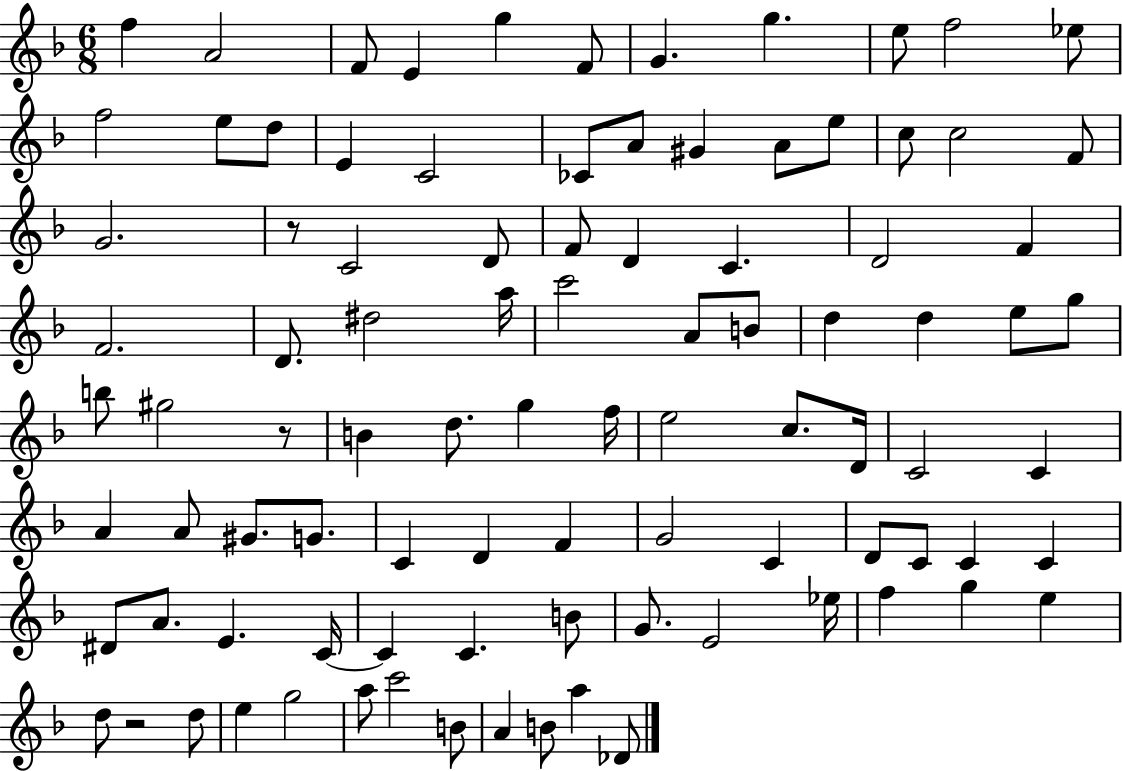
F5/q A4/h F4/e E4/q G5/q F4/e G4/q. G5/q. E5/e F5/h Eb5/e F5/h E5/e D5/e E4/q C4/h Cb4/e A4/e G#4/q A4/e E5/e C5/e C5/h F4/e G4/h. R/e C4/h D4/e F4/e D4/q C4/q. D4/h F4/q F4/h. D4/e. D#5/h A5/s C6/h A4/e B4/e D5/q D5/q E5/e G5/e B5/e G#5/h R/e B4/q D5/e. G5/q F5/s E5/h C5/e. D4/s C4/h C4/q A4/q A4/e G#4/e. G4/e. C4/q D4/q F4/q G4/h C4/q D4/e C4/e C4/q C4/q D#4/e A4/e. E4/q. C4/s C4/q C4/q. B4/e G4/e. E4/h Eb5/s F5/q G5/q E5/q D5/e R/h D5/e E5/q G5/h A5/e C6/h B4/e A4/q B4/e A5/q Db4/e